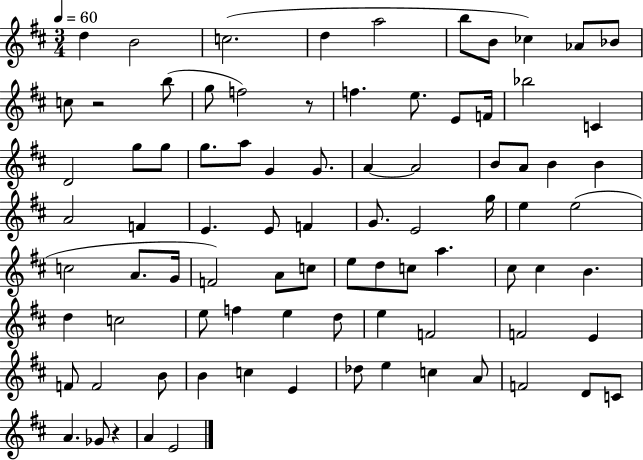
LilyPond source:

{
  \clef treble
  \numericTimeSignature
  \time 3/4
  \key d \major
  \tempo 4 = 60
  d''4 b'2 | c''2.( | d''4 a''2 | b''8 b'8 ces''4) aes'8 bes'8 | \break c''8 r2 b''8( | g''8 f''2) r8 | f''4. e''8. e'8 f'16 | bes''2 c'4 | \break d'2 g''8 g''8 | g''8. a''8 g'4 g'8. | a'4~ a'2 | b'8 a'8 b'4 b'4 | \break a'2 f'4 | e'4. e'8 f'4 | g'8. e'2 g''16 | e''4 e''2( | \break c''2 a'8. g'16 | f'2) a'8 c''8 | e''8 d''8 c''8 a''4. | cis''8 cis''4 b'4. | \break d''4 c''2 | e''8 f''4 e''4 d''8 | e''4 f'2 | f'2 e'4 | \break f'8 f'2 b'8 | b'4 c''4 e'4 | des''8 e''4 c''4 a'8 | f'2 d'8 c'8 | \break a'4. ges'8 r4 | a'4 e'2 | \bar "|."
}